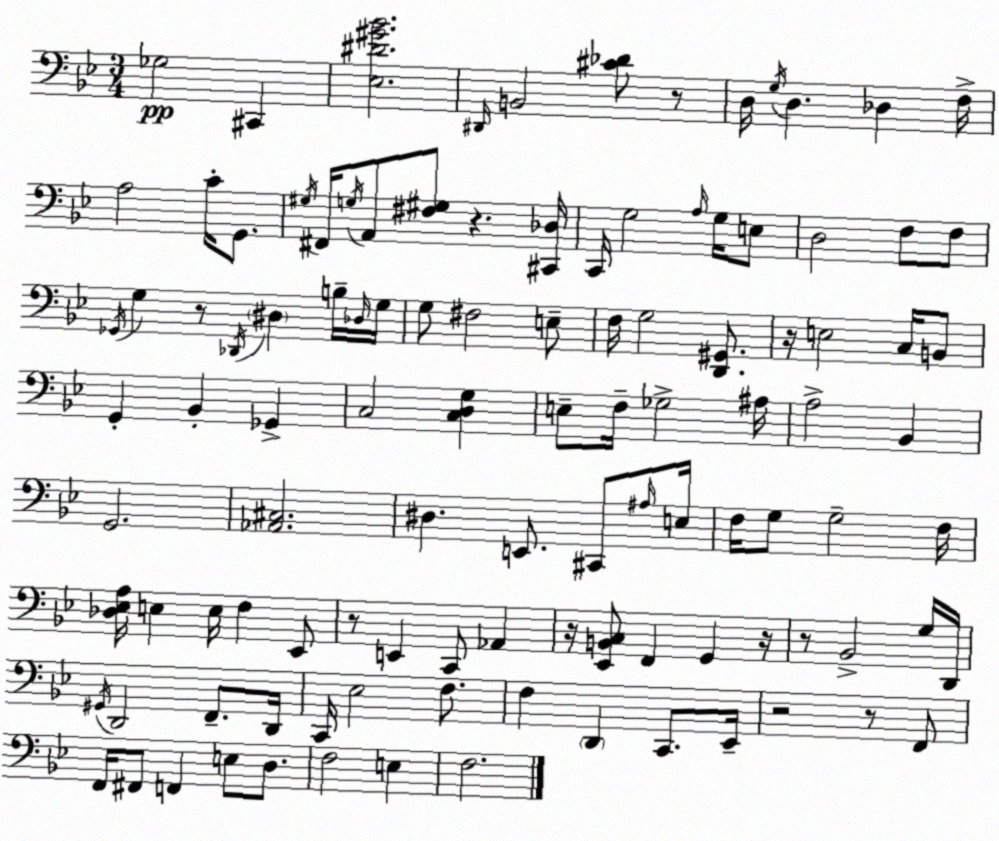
X:1
T:
M:3/4
L:1/8
K:Bb clef=bass
!pp!_G,4 ^C,,2 | [E,^D^GB]6 | {^D,,/2} =B,,4 [^C_D] z | D,/2 {/G,/2} D,3 _D,2 !accent!F,/2 |
A,4 .C/2 G,,3/2 | {/^G,/2} ^F,,/2 {/=G,/2} A,, [^F,^G,] z3 [^C,,_D,]/2 | C,,/2 G,4 {A,/2} G,/2 =E, | D,4 F, F, |
{/_G,,/2} =G,2 z {/_D,,/2} ^D,2 !tenuto!=B,/2 {_D,/2} =G,/2 | G, ^F,4 !tenuto!=E, | F,/2 G,4 [D,,^G,,]3/2 | z/2 =E,4 C,/2 =B,, |
.G,,2 .B,,2 !accent!_G,,2 | C,4 [C,D,G,]2 | !tenuto!=E, !tenuto!F,/2 !accent!_G,4 ^A,/2 | !accent!A,4 B,,2 |
G,,6 | [_A,,^C,]6 | ^D,3 =E,,3/2 ^C,, {^A,/2} =E,/2 | F,/2 G, !tenuto!G,4 F,/2 |
[_D,E,A,]/2 =E,2 =E,/2 F,2 _E,, | z =E,,2 C,, _A,,2 | z/2 [E,,=B,,C,] F,,2 G,,2 z/2 | z !accent!B,,4 G,/2 D,,/2 |
{/^G,,/2} D,,4 !tenuto!F,,3/2 D,,/2 | C,,/2 E,4 F,3/2 | F,2 D,,2 C,,3/2 !tenuto!E,,/2 | z4 z F,, |
F,,/2 ^F,, =F,,2 =E, D,3/2 | F,4 =E,2 | F,6 |]